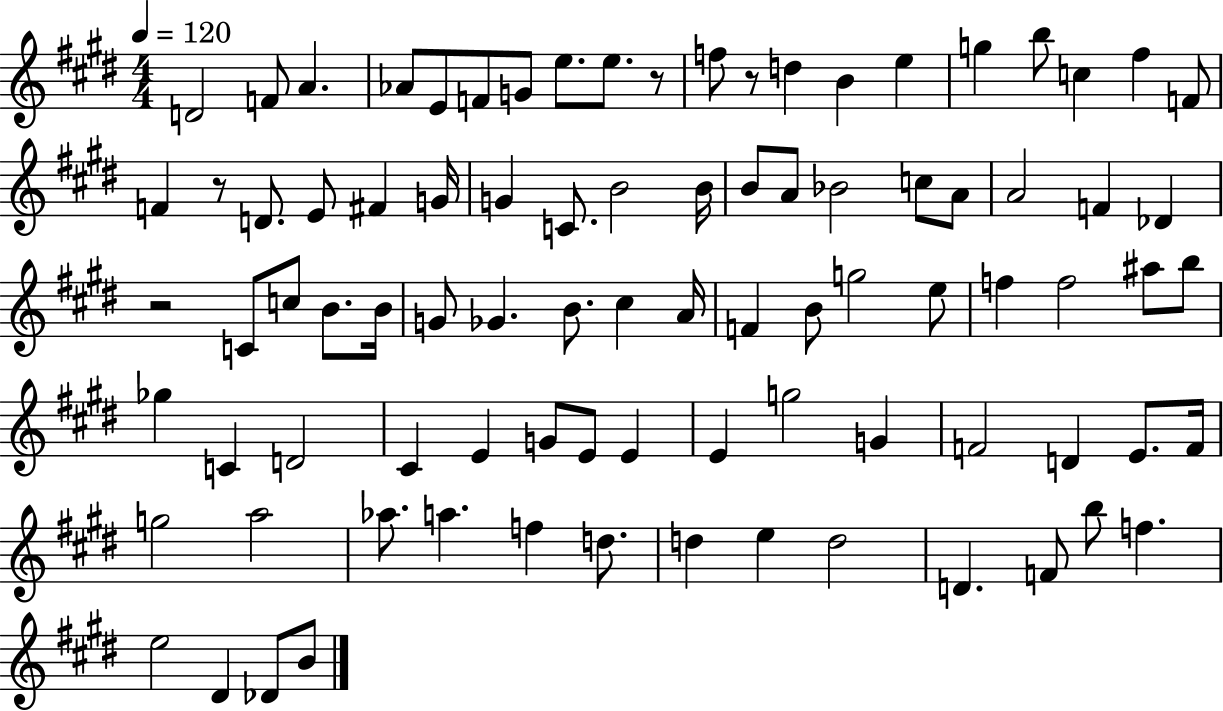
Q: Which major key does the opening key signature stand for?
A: E major